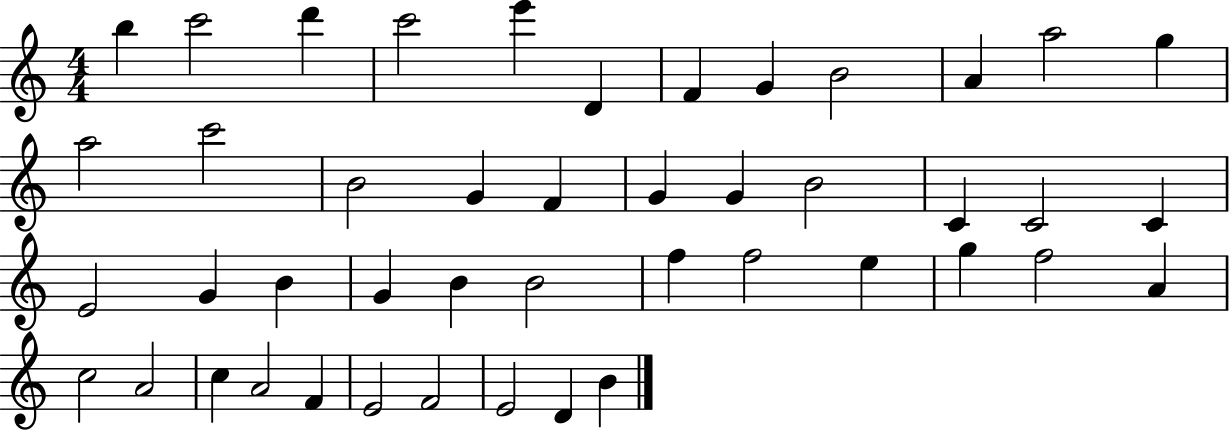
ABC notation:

X:1
T:
M:4/4
L:1/8
K:C
b2 c'4 d'2 | c'4 e'2 D2 | F2 G2 B4 | A2 a4 g2 |
a4 c'4 | B4 G2 F2 | G2 G2 B4 | C2 C4 C2 |
E4 G2 B2 | G2 B2 B4 | f2 f4 e2 | g2 f4 A2 |
c4 A4 | c2 A4 F2 | E4 F4 | E4 D2 B2 |]